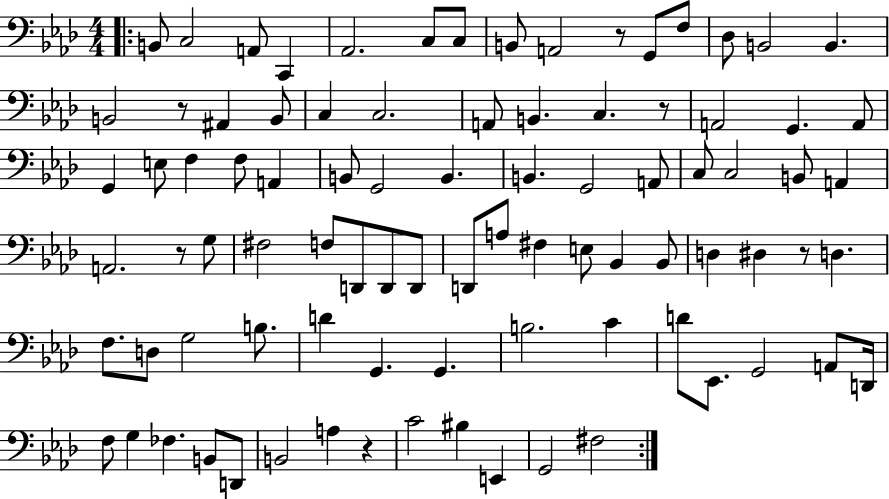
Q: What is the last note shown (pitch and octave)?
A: F#3